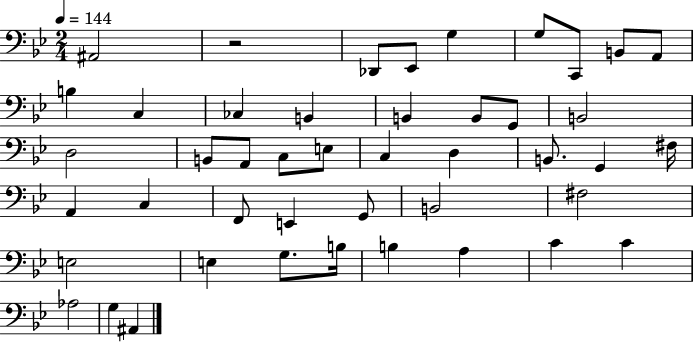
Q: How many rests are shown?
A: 1